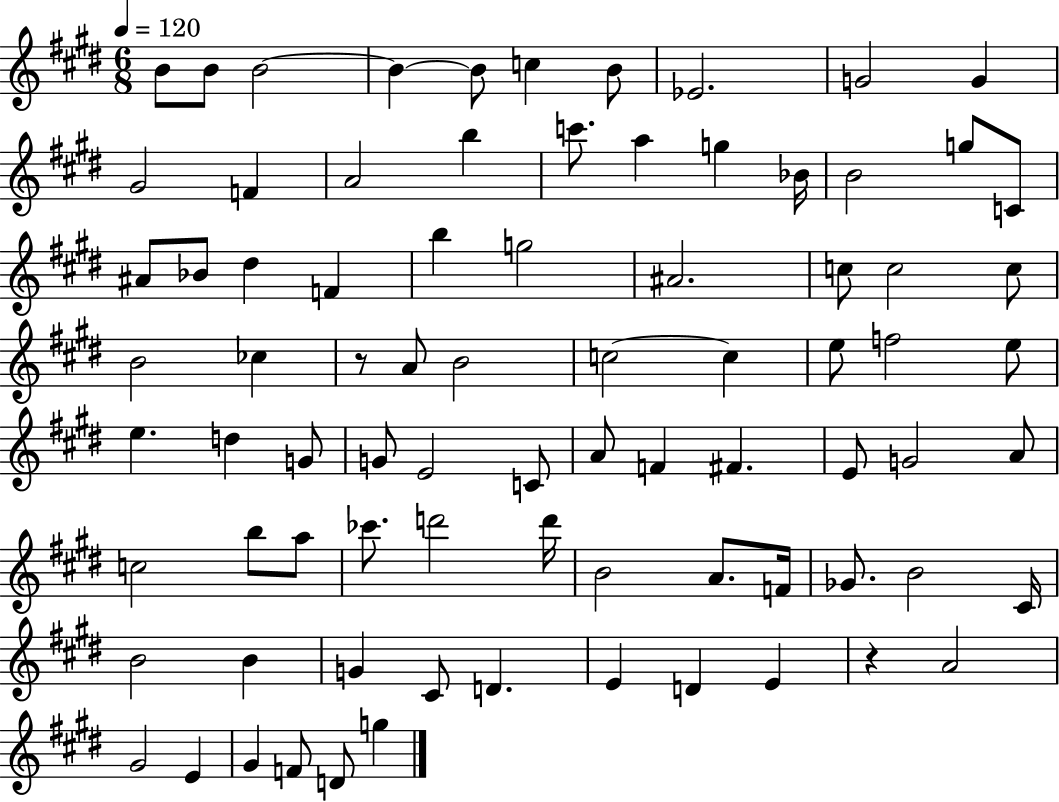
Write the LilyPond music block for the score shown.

{
  \clef treble
  \numericTimeSignature
  \time 6/8
  \key e \major
  \tempo 4 = 120
  b'8 b'8 b'2~ | b'4~ b'8 c''4 b'8 | ees'2. | g'2 g'4 | \break gis'2 f'4 | a'2 b''4 | c'''8. a''4 g''4 bes'16 | b'2 g''8 c'8 | \break ais'8 bes'8 dis''4 f'4 | b''4 g''2 | ais'2. | c''8 c''2 c''8 | \break b'2 ces''4 | r8 a'8 b'2 | c''2~ c''4 | e''8 f''2 e''8 | \break e''4. d''4 g'8 | g'8 e'2 c'8 | a'8 f'4 fis'4. | e'8 g'2 a'8 | \break c''2 b''8 a''8 | ces'''8. d'''2 d'''16 | b'2 a'8. f'16 | ges'8. b'2 cis'16 | \break b'2 b'4 | g'4 cis'8 d'4. | e'4 d'4 e'4 | r4 a'2 | \break gis'2 e'4 | gis'4 f'8 d'8 g''4 | \bar "|."
}